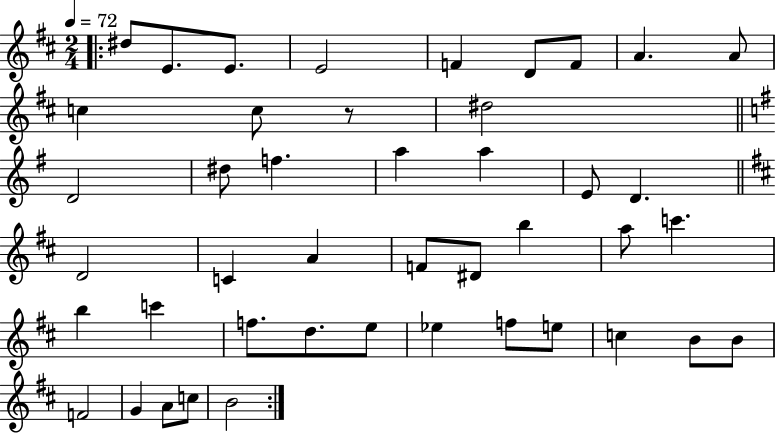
{
  \clef treble
  \numericTimeSignature
  \time 2/4
  \key d \major
  \tempo 4 = 72
  \repeat volta 2 { \bar ".|:" dis''8 e'8. e'8. | e'2 | f'4 d'8 f'8 | a'4. a'8 | \break c''4 c''8 r8 | dis''2 | \bar "||" \break \key g \major d'2 | dis''8 f''4. | a''4 a''4 | e'8 d'4. | \break \bar "||" \break \key d \major d'2 | c'4 a'4 | f'8 dis'8 b''4 | a''8 c'''4. | \break b''4 c'''4 | f''8. d''8. e''8 | ees''4 f''8 e''8 | c''4 b'8 b'8 | \break f'2 | g'4 a'8 c''8 | b'2 | }
}